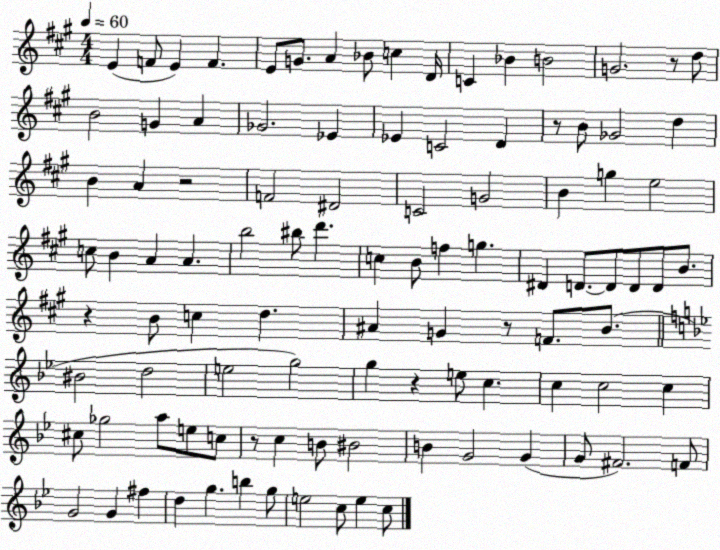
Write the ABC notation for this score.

X:1
T:
M:4/4
L:1/8
Q:1/4=60
K:A
(E2 =F E2) =F3 | E =G3/2 A2 _B =c2 D/2 | =C2 _B2 =B4 | =G6 z d |
B4 =G2 A2 | _G6 _E2 | _E2 =C4 D2 | z B _G4 d2 |
B2 A2 z4 | =F4 ^D4 | =C4 =G4 | B2 =g2 e4 |
=c B2 A2 A3 | b4 ^b d'3 | =c2 B =f2 =g3 | ^D2 =D3/2- =D =D =D B3/2 |
z2 B =c2 d3 | ^A2 =G2 z =F3/2 (B3/2 ||
K:Bb
^B4 d4 | =e4 g4) | g2 z2 =e c3 | c2 c4 c2 |
^c _g4 a =e =c | z c2 =B ^B4 | =B2 G4 (G2 | G ^F6) =F |
G4 G2 ^f2 | d2 g3 =b2 g | =e4 c =e2 c |]